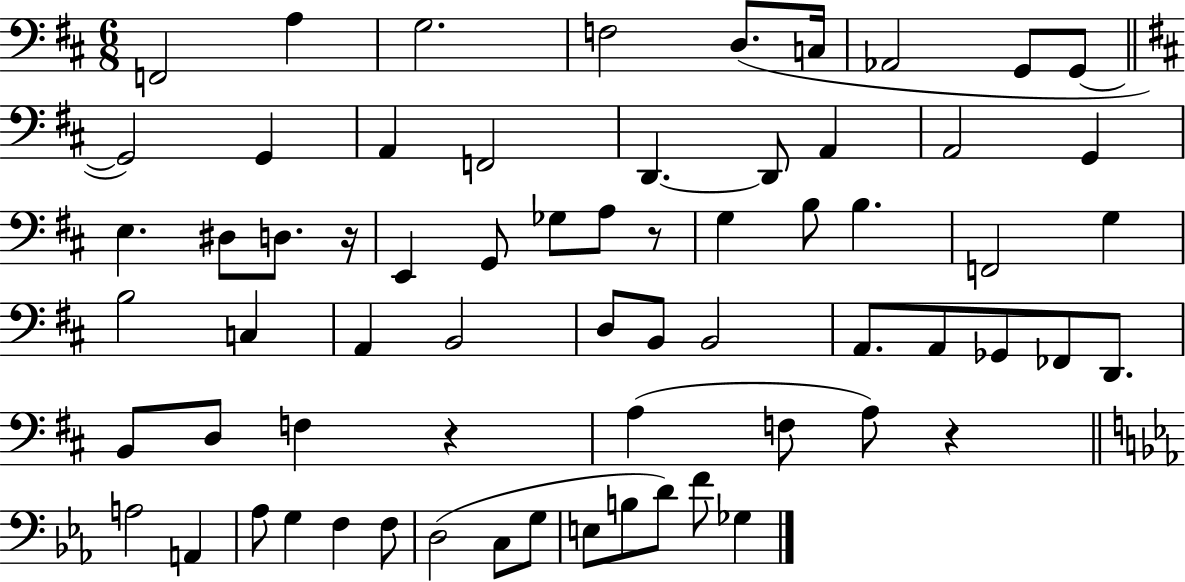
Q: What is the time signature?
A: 6/8